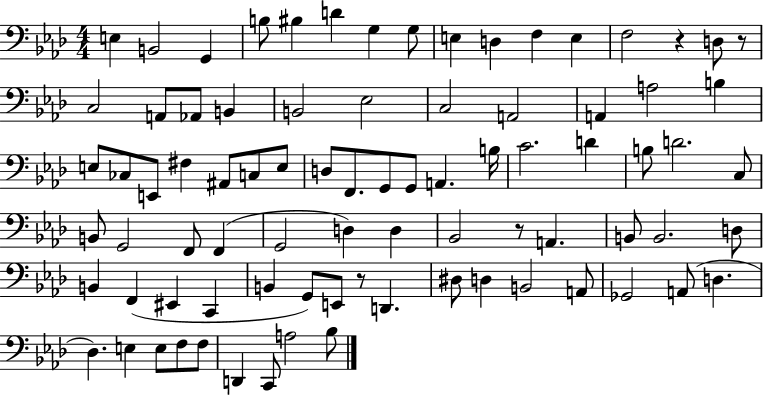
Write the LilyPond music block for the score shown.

{
  \clef bass
  \numericTimeSignature
  \time 4/4
  \key aes \major
  e4 b,2 g,4 | b8 bis4 d'4 g4 g8 | e4 d4 f4 e4 | f2 r4 d8 r8 | \break c2 a,8 aes,8 b,4 | b,2 ees2 | c2 a,2 | a,4 a2 b4 | \break e8 ces8 e,8 fis4 ais,8 c8 e8 | d8 f,8. g,8 g,8 a,4. b16 | c'2. d'4 | b8 d'2. c8 | \break b,8 g,2 f,8 f,4( | g,2 d4) d4 | bes,2 r8 a,4. | b,8 b,2. d8 | \break b,4 f,4( eis,4 c,4 | b,4 g,8) e,8 r8 d,4. | dis8 d4 b,2 a,8 | ges,2 a,8( d4. | \break des4.) e4 e8 f8 f8 | d,4 c,8 a2 bes8 | \bar "|."
}